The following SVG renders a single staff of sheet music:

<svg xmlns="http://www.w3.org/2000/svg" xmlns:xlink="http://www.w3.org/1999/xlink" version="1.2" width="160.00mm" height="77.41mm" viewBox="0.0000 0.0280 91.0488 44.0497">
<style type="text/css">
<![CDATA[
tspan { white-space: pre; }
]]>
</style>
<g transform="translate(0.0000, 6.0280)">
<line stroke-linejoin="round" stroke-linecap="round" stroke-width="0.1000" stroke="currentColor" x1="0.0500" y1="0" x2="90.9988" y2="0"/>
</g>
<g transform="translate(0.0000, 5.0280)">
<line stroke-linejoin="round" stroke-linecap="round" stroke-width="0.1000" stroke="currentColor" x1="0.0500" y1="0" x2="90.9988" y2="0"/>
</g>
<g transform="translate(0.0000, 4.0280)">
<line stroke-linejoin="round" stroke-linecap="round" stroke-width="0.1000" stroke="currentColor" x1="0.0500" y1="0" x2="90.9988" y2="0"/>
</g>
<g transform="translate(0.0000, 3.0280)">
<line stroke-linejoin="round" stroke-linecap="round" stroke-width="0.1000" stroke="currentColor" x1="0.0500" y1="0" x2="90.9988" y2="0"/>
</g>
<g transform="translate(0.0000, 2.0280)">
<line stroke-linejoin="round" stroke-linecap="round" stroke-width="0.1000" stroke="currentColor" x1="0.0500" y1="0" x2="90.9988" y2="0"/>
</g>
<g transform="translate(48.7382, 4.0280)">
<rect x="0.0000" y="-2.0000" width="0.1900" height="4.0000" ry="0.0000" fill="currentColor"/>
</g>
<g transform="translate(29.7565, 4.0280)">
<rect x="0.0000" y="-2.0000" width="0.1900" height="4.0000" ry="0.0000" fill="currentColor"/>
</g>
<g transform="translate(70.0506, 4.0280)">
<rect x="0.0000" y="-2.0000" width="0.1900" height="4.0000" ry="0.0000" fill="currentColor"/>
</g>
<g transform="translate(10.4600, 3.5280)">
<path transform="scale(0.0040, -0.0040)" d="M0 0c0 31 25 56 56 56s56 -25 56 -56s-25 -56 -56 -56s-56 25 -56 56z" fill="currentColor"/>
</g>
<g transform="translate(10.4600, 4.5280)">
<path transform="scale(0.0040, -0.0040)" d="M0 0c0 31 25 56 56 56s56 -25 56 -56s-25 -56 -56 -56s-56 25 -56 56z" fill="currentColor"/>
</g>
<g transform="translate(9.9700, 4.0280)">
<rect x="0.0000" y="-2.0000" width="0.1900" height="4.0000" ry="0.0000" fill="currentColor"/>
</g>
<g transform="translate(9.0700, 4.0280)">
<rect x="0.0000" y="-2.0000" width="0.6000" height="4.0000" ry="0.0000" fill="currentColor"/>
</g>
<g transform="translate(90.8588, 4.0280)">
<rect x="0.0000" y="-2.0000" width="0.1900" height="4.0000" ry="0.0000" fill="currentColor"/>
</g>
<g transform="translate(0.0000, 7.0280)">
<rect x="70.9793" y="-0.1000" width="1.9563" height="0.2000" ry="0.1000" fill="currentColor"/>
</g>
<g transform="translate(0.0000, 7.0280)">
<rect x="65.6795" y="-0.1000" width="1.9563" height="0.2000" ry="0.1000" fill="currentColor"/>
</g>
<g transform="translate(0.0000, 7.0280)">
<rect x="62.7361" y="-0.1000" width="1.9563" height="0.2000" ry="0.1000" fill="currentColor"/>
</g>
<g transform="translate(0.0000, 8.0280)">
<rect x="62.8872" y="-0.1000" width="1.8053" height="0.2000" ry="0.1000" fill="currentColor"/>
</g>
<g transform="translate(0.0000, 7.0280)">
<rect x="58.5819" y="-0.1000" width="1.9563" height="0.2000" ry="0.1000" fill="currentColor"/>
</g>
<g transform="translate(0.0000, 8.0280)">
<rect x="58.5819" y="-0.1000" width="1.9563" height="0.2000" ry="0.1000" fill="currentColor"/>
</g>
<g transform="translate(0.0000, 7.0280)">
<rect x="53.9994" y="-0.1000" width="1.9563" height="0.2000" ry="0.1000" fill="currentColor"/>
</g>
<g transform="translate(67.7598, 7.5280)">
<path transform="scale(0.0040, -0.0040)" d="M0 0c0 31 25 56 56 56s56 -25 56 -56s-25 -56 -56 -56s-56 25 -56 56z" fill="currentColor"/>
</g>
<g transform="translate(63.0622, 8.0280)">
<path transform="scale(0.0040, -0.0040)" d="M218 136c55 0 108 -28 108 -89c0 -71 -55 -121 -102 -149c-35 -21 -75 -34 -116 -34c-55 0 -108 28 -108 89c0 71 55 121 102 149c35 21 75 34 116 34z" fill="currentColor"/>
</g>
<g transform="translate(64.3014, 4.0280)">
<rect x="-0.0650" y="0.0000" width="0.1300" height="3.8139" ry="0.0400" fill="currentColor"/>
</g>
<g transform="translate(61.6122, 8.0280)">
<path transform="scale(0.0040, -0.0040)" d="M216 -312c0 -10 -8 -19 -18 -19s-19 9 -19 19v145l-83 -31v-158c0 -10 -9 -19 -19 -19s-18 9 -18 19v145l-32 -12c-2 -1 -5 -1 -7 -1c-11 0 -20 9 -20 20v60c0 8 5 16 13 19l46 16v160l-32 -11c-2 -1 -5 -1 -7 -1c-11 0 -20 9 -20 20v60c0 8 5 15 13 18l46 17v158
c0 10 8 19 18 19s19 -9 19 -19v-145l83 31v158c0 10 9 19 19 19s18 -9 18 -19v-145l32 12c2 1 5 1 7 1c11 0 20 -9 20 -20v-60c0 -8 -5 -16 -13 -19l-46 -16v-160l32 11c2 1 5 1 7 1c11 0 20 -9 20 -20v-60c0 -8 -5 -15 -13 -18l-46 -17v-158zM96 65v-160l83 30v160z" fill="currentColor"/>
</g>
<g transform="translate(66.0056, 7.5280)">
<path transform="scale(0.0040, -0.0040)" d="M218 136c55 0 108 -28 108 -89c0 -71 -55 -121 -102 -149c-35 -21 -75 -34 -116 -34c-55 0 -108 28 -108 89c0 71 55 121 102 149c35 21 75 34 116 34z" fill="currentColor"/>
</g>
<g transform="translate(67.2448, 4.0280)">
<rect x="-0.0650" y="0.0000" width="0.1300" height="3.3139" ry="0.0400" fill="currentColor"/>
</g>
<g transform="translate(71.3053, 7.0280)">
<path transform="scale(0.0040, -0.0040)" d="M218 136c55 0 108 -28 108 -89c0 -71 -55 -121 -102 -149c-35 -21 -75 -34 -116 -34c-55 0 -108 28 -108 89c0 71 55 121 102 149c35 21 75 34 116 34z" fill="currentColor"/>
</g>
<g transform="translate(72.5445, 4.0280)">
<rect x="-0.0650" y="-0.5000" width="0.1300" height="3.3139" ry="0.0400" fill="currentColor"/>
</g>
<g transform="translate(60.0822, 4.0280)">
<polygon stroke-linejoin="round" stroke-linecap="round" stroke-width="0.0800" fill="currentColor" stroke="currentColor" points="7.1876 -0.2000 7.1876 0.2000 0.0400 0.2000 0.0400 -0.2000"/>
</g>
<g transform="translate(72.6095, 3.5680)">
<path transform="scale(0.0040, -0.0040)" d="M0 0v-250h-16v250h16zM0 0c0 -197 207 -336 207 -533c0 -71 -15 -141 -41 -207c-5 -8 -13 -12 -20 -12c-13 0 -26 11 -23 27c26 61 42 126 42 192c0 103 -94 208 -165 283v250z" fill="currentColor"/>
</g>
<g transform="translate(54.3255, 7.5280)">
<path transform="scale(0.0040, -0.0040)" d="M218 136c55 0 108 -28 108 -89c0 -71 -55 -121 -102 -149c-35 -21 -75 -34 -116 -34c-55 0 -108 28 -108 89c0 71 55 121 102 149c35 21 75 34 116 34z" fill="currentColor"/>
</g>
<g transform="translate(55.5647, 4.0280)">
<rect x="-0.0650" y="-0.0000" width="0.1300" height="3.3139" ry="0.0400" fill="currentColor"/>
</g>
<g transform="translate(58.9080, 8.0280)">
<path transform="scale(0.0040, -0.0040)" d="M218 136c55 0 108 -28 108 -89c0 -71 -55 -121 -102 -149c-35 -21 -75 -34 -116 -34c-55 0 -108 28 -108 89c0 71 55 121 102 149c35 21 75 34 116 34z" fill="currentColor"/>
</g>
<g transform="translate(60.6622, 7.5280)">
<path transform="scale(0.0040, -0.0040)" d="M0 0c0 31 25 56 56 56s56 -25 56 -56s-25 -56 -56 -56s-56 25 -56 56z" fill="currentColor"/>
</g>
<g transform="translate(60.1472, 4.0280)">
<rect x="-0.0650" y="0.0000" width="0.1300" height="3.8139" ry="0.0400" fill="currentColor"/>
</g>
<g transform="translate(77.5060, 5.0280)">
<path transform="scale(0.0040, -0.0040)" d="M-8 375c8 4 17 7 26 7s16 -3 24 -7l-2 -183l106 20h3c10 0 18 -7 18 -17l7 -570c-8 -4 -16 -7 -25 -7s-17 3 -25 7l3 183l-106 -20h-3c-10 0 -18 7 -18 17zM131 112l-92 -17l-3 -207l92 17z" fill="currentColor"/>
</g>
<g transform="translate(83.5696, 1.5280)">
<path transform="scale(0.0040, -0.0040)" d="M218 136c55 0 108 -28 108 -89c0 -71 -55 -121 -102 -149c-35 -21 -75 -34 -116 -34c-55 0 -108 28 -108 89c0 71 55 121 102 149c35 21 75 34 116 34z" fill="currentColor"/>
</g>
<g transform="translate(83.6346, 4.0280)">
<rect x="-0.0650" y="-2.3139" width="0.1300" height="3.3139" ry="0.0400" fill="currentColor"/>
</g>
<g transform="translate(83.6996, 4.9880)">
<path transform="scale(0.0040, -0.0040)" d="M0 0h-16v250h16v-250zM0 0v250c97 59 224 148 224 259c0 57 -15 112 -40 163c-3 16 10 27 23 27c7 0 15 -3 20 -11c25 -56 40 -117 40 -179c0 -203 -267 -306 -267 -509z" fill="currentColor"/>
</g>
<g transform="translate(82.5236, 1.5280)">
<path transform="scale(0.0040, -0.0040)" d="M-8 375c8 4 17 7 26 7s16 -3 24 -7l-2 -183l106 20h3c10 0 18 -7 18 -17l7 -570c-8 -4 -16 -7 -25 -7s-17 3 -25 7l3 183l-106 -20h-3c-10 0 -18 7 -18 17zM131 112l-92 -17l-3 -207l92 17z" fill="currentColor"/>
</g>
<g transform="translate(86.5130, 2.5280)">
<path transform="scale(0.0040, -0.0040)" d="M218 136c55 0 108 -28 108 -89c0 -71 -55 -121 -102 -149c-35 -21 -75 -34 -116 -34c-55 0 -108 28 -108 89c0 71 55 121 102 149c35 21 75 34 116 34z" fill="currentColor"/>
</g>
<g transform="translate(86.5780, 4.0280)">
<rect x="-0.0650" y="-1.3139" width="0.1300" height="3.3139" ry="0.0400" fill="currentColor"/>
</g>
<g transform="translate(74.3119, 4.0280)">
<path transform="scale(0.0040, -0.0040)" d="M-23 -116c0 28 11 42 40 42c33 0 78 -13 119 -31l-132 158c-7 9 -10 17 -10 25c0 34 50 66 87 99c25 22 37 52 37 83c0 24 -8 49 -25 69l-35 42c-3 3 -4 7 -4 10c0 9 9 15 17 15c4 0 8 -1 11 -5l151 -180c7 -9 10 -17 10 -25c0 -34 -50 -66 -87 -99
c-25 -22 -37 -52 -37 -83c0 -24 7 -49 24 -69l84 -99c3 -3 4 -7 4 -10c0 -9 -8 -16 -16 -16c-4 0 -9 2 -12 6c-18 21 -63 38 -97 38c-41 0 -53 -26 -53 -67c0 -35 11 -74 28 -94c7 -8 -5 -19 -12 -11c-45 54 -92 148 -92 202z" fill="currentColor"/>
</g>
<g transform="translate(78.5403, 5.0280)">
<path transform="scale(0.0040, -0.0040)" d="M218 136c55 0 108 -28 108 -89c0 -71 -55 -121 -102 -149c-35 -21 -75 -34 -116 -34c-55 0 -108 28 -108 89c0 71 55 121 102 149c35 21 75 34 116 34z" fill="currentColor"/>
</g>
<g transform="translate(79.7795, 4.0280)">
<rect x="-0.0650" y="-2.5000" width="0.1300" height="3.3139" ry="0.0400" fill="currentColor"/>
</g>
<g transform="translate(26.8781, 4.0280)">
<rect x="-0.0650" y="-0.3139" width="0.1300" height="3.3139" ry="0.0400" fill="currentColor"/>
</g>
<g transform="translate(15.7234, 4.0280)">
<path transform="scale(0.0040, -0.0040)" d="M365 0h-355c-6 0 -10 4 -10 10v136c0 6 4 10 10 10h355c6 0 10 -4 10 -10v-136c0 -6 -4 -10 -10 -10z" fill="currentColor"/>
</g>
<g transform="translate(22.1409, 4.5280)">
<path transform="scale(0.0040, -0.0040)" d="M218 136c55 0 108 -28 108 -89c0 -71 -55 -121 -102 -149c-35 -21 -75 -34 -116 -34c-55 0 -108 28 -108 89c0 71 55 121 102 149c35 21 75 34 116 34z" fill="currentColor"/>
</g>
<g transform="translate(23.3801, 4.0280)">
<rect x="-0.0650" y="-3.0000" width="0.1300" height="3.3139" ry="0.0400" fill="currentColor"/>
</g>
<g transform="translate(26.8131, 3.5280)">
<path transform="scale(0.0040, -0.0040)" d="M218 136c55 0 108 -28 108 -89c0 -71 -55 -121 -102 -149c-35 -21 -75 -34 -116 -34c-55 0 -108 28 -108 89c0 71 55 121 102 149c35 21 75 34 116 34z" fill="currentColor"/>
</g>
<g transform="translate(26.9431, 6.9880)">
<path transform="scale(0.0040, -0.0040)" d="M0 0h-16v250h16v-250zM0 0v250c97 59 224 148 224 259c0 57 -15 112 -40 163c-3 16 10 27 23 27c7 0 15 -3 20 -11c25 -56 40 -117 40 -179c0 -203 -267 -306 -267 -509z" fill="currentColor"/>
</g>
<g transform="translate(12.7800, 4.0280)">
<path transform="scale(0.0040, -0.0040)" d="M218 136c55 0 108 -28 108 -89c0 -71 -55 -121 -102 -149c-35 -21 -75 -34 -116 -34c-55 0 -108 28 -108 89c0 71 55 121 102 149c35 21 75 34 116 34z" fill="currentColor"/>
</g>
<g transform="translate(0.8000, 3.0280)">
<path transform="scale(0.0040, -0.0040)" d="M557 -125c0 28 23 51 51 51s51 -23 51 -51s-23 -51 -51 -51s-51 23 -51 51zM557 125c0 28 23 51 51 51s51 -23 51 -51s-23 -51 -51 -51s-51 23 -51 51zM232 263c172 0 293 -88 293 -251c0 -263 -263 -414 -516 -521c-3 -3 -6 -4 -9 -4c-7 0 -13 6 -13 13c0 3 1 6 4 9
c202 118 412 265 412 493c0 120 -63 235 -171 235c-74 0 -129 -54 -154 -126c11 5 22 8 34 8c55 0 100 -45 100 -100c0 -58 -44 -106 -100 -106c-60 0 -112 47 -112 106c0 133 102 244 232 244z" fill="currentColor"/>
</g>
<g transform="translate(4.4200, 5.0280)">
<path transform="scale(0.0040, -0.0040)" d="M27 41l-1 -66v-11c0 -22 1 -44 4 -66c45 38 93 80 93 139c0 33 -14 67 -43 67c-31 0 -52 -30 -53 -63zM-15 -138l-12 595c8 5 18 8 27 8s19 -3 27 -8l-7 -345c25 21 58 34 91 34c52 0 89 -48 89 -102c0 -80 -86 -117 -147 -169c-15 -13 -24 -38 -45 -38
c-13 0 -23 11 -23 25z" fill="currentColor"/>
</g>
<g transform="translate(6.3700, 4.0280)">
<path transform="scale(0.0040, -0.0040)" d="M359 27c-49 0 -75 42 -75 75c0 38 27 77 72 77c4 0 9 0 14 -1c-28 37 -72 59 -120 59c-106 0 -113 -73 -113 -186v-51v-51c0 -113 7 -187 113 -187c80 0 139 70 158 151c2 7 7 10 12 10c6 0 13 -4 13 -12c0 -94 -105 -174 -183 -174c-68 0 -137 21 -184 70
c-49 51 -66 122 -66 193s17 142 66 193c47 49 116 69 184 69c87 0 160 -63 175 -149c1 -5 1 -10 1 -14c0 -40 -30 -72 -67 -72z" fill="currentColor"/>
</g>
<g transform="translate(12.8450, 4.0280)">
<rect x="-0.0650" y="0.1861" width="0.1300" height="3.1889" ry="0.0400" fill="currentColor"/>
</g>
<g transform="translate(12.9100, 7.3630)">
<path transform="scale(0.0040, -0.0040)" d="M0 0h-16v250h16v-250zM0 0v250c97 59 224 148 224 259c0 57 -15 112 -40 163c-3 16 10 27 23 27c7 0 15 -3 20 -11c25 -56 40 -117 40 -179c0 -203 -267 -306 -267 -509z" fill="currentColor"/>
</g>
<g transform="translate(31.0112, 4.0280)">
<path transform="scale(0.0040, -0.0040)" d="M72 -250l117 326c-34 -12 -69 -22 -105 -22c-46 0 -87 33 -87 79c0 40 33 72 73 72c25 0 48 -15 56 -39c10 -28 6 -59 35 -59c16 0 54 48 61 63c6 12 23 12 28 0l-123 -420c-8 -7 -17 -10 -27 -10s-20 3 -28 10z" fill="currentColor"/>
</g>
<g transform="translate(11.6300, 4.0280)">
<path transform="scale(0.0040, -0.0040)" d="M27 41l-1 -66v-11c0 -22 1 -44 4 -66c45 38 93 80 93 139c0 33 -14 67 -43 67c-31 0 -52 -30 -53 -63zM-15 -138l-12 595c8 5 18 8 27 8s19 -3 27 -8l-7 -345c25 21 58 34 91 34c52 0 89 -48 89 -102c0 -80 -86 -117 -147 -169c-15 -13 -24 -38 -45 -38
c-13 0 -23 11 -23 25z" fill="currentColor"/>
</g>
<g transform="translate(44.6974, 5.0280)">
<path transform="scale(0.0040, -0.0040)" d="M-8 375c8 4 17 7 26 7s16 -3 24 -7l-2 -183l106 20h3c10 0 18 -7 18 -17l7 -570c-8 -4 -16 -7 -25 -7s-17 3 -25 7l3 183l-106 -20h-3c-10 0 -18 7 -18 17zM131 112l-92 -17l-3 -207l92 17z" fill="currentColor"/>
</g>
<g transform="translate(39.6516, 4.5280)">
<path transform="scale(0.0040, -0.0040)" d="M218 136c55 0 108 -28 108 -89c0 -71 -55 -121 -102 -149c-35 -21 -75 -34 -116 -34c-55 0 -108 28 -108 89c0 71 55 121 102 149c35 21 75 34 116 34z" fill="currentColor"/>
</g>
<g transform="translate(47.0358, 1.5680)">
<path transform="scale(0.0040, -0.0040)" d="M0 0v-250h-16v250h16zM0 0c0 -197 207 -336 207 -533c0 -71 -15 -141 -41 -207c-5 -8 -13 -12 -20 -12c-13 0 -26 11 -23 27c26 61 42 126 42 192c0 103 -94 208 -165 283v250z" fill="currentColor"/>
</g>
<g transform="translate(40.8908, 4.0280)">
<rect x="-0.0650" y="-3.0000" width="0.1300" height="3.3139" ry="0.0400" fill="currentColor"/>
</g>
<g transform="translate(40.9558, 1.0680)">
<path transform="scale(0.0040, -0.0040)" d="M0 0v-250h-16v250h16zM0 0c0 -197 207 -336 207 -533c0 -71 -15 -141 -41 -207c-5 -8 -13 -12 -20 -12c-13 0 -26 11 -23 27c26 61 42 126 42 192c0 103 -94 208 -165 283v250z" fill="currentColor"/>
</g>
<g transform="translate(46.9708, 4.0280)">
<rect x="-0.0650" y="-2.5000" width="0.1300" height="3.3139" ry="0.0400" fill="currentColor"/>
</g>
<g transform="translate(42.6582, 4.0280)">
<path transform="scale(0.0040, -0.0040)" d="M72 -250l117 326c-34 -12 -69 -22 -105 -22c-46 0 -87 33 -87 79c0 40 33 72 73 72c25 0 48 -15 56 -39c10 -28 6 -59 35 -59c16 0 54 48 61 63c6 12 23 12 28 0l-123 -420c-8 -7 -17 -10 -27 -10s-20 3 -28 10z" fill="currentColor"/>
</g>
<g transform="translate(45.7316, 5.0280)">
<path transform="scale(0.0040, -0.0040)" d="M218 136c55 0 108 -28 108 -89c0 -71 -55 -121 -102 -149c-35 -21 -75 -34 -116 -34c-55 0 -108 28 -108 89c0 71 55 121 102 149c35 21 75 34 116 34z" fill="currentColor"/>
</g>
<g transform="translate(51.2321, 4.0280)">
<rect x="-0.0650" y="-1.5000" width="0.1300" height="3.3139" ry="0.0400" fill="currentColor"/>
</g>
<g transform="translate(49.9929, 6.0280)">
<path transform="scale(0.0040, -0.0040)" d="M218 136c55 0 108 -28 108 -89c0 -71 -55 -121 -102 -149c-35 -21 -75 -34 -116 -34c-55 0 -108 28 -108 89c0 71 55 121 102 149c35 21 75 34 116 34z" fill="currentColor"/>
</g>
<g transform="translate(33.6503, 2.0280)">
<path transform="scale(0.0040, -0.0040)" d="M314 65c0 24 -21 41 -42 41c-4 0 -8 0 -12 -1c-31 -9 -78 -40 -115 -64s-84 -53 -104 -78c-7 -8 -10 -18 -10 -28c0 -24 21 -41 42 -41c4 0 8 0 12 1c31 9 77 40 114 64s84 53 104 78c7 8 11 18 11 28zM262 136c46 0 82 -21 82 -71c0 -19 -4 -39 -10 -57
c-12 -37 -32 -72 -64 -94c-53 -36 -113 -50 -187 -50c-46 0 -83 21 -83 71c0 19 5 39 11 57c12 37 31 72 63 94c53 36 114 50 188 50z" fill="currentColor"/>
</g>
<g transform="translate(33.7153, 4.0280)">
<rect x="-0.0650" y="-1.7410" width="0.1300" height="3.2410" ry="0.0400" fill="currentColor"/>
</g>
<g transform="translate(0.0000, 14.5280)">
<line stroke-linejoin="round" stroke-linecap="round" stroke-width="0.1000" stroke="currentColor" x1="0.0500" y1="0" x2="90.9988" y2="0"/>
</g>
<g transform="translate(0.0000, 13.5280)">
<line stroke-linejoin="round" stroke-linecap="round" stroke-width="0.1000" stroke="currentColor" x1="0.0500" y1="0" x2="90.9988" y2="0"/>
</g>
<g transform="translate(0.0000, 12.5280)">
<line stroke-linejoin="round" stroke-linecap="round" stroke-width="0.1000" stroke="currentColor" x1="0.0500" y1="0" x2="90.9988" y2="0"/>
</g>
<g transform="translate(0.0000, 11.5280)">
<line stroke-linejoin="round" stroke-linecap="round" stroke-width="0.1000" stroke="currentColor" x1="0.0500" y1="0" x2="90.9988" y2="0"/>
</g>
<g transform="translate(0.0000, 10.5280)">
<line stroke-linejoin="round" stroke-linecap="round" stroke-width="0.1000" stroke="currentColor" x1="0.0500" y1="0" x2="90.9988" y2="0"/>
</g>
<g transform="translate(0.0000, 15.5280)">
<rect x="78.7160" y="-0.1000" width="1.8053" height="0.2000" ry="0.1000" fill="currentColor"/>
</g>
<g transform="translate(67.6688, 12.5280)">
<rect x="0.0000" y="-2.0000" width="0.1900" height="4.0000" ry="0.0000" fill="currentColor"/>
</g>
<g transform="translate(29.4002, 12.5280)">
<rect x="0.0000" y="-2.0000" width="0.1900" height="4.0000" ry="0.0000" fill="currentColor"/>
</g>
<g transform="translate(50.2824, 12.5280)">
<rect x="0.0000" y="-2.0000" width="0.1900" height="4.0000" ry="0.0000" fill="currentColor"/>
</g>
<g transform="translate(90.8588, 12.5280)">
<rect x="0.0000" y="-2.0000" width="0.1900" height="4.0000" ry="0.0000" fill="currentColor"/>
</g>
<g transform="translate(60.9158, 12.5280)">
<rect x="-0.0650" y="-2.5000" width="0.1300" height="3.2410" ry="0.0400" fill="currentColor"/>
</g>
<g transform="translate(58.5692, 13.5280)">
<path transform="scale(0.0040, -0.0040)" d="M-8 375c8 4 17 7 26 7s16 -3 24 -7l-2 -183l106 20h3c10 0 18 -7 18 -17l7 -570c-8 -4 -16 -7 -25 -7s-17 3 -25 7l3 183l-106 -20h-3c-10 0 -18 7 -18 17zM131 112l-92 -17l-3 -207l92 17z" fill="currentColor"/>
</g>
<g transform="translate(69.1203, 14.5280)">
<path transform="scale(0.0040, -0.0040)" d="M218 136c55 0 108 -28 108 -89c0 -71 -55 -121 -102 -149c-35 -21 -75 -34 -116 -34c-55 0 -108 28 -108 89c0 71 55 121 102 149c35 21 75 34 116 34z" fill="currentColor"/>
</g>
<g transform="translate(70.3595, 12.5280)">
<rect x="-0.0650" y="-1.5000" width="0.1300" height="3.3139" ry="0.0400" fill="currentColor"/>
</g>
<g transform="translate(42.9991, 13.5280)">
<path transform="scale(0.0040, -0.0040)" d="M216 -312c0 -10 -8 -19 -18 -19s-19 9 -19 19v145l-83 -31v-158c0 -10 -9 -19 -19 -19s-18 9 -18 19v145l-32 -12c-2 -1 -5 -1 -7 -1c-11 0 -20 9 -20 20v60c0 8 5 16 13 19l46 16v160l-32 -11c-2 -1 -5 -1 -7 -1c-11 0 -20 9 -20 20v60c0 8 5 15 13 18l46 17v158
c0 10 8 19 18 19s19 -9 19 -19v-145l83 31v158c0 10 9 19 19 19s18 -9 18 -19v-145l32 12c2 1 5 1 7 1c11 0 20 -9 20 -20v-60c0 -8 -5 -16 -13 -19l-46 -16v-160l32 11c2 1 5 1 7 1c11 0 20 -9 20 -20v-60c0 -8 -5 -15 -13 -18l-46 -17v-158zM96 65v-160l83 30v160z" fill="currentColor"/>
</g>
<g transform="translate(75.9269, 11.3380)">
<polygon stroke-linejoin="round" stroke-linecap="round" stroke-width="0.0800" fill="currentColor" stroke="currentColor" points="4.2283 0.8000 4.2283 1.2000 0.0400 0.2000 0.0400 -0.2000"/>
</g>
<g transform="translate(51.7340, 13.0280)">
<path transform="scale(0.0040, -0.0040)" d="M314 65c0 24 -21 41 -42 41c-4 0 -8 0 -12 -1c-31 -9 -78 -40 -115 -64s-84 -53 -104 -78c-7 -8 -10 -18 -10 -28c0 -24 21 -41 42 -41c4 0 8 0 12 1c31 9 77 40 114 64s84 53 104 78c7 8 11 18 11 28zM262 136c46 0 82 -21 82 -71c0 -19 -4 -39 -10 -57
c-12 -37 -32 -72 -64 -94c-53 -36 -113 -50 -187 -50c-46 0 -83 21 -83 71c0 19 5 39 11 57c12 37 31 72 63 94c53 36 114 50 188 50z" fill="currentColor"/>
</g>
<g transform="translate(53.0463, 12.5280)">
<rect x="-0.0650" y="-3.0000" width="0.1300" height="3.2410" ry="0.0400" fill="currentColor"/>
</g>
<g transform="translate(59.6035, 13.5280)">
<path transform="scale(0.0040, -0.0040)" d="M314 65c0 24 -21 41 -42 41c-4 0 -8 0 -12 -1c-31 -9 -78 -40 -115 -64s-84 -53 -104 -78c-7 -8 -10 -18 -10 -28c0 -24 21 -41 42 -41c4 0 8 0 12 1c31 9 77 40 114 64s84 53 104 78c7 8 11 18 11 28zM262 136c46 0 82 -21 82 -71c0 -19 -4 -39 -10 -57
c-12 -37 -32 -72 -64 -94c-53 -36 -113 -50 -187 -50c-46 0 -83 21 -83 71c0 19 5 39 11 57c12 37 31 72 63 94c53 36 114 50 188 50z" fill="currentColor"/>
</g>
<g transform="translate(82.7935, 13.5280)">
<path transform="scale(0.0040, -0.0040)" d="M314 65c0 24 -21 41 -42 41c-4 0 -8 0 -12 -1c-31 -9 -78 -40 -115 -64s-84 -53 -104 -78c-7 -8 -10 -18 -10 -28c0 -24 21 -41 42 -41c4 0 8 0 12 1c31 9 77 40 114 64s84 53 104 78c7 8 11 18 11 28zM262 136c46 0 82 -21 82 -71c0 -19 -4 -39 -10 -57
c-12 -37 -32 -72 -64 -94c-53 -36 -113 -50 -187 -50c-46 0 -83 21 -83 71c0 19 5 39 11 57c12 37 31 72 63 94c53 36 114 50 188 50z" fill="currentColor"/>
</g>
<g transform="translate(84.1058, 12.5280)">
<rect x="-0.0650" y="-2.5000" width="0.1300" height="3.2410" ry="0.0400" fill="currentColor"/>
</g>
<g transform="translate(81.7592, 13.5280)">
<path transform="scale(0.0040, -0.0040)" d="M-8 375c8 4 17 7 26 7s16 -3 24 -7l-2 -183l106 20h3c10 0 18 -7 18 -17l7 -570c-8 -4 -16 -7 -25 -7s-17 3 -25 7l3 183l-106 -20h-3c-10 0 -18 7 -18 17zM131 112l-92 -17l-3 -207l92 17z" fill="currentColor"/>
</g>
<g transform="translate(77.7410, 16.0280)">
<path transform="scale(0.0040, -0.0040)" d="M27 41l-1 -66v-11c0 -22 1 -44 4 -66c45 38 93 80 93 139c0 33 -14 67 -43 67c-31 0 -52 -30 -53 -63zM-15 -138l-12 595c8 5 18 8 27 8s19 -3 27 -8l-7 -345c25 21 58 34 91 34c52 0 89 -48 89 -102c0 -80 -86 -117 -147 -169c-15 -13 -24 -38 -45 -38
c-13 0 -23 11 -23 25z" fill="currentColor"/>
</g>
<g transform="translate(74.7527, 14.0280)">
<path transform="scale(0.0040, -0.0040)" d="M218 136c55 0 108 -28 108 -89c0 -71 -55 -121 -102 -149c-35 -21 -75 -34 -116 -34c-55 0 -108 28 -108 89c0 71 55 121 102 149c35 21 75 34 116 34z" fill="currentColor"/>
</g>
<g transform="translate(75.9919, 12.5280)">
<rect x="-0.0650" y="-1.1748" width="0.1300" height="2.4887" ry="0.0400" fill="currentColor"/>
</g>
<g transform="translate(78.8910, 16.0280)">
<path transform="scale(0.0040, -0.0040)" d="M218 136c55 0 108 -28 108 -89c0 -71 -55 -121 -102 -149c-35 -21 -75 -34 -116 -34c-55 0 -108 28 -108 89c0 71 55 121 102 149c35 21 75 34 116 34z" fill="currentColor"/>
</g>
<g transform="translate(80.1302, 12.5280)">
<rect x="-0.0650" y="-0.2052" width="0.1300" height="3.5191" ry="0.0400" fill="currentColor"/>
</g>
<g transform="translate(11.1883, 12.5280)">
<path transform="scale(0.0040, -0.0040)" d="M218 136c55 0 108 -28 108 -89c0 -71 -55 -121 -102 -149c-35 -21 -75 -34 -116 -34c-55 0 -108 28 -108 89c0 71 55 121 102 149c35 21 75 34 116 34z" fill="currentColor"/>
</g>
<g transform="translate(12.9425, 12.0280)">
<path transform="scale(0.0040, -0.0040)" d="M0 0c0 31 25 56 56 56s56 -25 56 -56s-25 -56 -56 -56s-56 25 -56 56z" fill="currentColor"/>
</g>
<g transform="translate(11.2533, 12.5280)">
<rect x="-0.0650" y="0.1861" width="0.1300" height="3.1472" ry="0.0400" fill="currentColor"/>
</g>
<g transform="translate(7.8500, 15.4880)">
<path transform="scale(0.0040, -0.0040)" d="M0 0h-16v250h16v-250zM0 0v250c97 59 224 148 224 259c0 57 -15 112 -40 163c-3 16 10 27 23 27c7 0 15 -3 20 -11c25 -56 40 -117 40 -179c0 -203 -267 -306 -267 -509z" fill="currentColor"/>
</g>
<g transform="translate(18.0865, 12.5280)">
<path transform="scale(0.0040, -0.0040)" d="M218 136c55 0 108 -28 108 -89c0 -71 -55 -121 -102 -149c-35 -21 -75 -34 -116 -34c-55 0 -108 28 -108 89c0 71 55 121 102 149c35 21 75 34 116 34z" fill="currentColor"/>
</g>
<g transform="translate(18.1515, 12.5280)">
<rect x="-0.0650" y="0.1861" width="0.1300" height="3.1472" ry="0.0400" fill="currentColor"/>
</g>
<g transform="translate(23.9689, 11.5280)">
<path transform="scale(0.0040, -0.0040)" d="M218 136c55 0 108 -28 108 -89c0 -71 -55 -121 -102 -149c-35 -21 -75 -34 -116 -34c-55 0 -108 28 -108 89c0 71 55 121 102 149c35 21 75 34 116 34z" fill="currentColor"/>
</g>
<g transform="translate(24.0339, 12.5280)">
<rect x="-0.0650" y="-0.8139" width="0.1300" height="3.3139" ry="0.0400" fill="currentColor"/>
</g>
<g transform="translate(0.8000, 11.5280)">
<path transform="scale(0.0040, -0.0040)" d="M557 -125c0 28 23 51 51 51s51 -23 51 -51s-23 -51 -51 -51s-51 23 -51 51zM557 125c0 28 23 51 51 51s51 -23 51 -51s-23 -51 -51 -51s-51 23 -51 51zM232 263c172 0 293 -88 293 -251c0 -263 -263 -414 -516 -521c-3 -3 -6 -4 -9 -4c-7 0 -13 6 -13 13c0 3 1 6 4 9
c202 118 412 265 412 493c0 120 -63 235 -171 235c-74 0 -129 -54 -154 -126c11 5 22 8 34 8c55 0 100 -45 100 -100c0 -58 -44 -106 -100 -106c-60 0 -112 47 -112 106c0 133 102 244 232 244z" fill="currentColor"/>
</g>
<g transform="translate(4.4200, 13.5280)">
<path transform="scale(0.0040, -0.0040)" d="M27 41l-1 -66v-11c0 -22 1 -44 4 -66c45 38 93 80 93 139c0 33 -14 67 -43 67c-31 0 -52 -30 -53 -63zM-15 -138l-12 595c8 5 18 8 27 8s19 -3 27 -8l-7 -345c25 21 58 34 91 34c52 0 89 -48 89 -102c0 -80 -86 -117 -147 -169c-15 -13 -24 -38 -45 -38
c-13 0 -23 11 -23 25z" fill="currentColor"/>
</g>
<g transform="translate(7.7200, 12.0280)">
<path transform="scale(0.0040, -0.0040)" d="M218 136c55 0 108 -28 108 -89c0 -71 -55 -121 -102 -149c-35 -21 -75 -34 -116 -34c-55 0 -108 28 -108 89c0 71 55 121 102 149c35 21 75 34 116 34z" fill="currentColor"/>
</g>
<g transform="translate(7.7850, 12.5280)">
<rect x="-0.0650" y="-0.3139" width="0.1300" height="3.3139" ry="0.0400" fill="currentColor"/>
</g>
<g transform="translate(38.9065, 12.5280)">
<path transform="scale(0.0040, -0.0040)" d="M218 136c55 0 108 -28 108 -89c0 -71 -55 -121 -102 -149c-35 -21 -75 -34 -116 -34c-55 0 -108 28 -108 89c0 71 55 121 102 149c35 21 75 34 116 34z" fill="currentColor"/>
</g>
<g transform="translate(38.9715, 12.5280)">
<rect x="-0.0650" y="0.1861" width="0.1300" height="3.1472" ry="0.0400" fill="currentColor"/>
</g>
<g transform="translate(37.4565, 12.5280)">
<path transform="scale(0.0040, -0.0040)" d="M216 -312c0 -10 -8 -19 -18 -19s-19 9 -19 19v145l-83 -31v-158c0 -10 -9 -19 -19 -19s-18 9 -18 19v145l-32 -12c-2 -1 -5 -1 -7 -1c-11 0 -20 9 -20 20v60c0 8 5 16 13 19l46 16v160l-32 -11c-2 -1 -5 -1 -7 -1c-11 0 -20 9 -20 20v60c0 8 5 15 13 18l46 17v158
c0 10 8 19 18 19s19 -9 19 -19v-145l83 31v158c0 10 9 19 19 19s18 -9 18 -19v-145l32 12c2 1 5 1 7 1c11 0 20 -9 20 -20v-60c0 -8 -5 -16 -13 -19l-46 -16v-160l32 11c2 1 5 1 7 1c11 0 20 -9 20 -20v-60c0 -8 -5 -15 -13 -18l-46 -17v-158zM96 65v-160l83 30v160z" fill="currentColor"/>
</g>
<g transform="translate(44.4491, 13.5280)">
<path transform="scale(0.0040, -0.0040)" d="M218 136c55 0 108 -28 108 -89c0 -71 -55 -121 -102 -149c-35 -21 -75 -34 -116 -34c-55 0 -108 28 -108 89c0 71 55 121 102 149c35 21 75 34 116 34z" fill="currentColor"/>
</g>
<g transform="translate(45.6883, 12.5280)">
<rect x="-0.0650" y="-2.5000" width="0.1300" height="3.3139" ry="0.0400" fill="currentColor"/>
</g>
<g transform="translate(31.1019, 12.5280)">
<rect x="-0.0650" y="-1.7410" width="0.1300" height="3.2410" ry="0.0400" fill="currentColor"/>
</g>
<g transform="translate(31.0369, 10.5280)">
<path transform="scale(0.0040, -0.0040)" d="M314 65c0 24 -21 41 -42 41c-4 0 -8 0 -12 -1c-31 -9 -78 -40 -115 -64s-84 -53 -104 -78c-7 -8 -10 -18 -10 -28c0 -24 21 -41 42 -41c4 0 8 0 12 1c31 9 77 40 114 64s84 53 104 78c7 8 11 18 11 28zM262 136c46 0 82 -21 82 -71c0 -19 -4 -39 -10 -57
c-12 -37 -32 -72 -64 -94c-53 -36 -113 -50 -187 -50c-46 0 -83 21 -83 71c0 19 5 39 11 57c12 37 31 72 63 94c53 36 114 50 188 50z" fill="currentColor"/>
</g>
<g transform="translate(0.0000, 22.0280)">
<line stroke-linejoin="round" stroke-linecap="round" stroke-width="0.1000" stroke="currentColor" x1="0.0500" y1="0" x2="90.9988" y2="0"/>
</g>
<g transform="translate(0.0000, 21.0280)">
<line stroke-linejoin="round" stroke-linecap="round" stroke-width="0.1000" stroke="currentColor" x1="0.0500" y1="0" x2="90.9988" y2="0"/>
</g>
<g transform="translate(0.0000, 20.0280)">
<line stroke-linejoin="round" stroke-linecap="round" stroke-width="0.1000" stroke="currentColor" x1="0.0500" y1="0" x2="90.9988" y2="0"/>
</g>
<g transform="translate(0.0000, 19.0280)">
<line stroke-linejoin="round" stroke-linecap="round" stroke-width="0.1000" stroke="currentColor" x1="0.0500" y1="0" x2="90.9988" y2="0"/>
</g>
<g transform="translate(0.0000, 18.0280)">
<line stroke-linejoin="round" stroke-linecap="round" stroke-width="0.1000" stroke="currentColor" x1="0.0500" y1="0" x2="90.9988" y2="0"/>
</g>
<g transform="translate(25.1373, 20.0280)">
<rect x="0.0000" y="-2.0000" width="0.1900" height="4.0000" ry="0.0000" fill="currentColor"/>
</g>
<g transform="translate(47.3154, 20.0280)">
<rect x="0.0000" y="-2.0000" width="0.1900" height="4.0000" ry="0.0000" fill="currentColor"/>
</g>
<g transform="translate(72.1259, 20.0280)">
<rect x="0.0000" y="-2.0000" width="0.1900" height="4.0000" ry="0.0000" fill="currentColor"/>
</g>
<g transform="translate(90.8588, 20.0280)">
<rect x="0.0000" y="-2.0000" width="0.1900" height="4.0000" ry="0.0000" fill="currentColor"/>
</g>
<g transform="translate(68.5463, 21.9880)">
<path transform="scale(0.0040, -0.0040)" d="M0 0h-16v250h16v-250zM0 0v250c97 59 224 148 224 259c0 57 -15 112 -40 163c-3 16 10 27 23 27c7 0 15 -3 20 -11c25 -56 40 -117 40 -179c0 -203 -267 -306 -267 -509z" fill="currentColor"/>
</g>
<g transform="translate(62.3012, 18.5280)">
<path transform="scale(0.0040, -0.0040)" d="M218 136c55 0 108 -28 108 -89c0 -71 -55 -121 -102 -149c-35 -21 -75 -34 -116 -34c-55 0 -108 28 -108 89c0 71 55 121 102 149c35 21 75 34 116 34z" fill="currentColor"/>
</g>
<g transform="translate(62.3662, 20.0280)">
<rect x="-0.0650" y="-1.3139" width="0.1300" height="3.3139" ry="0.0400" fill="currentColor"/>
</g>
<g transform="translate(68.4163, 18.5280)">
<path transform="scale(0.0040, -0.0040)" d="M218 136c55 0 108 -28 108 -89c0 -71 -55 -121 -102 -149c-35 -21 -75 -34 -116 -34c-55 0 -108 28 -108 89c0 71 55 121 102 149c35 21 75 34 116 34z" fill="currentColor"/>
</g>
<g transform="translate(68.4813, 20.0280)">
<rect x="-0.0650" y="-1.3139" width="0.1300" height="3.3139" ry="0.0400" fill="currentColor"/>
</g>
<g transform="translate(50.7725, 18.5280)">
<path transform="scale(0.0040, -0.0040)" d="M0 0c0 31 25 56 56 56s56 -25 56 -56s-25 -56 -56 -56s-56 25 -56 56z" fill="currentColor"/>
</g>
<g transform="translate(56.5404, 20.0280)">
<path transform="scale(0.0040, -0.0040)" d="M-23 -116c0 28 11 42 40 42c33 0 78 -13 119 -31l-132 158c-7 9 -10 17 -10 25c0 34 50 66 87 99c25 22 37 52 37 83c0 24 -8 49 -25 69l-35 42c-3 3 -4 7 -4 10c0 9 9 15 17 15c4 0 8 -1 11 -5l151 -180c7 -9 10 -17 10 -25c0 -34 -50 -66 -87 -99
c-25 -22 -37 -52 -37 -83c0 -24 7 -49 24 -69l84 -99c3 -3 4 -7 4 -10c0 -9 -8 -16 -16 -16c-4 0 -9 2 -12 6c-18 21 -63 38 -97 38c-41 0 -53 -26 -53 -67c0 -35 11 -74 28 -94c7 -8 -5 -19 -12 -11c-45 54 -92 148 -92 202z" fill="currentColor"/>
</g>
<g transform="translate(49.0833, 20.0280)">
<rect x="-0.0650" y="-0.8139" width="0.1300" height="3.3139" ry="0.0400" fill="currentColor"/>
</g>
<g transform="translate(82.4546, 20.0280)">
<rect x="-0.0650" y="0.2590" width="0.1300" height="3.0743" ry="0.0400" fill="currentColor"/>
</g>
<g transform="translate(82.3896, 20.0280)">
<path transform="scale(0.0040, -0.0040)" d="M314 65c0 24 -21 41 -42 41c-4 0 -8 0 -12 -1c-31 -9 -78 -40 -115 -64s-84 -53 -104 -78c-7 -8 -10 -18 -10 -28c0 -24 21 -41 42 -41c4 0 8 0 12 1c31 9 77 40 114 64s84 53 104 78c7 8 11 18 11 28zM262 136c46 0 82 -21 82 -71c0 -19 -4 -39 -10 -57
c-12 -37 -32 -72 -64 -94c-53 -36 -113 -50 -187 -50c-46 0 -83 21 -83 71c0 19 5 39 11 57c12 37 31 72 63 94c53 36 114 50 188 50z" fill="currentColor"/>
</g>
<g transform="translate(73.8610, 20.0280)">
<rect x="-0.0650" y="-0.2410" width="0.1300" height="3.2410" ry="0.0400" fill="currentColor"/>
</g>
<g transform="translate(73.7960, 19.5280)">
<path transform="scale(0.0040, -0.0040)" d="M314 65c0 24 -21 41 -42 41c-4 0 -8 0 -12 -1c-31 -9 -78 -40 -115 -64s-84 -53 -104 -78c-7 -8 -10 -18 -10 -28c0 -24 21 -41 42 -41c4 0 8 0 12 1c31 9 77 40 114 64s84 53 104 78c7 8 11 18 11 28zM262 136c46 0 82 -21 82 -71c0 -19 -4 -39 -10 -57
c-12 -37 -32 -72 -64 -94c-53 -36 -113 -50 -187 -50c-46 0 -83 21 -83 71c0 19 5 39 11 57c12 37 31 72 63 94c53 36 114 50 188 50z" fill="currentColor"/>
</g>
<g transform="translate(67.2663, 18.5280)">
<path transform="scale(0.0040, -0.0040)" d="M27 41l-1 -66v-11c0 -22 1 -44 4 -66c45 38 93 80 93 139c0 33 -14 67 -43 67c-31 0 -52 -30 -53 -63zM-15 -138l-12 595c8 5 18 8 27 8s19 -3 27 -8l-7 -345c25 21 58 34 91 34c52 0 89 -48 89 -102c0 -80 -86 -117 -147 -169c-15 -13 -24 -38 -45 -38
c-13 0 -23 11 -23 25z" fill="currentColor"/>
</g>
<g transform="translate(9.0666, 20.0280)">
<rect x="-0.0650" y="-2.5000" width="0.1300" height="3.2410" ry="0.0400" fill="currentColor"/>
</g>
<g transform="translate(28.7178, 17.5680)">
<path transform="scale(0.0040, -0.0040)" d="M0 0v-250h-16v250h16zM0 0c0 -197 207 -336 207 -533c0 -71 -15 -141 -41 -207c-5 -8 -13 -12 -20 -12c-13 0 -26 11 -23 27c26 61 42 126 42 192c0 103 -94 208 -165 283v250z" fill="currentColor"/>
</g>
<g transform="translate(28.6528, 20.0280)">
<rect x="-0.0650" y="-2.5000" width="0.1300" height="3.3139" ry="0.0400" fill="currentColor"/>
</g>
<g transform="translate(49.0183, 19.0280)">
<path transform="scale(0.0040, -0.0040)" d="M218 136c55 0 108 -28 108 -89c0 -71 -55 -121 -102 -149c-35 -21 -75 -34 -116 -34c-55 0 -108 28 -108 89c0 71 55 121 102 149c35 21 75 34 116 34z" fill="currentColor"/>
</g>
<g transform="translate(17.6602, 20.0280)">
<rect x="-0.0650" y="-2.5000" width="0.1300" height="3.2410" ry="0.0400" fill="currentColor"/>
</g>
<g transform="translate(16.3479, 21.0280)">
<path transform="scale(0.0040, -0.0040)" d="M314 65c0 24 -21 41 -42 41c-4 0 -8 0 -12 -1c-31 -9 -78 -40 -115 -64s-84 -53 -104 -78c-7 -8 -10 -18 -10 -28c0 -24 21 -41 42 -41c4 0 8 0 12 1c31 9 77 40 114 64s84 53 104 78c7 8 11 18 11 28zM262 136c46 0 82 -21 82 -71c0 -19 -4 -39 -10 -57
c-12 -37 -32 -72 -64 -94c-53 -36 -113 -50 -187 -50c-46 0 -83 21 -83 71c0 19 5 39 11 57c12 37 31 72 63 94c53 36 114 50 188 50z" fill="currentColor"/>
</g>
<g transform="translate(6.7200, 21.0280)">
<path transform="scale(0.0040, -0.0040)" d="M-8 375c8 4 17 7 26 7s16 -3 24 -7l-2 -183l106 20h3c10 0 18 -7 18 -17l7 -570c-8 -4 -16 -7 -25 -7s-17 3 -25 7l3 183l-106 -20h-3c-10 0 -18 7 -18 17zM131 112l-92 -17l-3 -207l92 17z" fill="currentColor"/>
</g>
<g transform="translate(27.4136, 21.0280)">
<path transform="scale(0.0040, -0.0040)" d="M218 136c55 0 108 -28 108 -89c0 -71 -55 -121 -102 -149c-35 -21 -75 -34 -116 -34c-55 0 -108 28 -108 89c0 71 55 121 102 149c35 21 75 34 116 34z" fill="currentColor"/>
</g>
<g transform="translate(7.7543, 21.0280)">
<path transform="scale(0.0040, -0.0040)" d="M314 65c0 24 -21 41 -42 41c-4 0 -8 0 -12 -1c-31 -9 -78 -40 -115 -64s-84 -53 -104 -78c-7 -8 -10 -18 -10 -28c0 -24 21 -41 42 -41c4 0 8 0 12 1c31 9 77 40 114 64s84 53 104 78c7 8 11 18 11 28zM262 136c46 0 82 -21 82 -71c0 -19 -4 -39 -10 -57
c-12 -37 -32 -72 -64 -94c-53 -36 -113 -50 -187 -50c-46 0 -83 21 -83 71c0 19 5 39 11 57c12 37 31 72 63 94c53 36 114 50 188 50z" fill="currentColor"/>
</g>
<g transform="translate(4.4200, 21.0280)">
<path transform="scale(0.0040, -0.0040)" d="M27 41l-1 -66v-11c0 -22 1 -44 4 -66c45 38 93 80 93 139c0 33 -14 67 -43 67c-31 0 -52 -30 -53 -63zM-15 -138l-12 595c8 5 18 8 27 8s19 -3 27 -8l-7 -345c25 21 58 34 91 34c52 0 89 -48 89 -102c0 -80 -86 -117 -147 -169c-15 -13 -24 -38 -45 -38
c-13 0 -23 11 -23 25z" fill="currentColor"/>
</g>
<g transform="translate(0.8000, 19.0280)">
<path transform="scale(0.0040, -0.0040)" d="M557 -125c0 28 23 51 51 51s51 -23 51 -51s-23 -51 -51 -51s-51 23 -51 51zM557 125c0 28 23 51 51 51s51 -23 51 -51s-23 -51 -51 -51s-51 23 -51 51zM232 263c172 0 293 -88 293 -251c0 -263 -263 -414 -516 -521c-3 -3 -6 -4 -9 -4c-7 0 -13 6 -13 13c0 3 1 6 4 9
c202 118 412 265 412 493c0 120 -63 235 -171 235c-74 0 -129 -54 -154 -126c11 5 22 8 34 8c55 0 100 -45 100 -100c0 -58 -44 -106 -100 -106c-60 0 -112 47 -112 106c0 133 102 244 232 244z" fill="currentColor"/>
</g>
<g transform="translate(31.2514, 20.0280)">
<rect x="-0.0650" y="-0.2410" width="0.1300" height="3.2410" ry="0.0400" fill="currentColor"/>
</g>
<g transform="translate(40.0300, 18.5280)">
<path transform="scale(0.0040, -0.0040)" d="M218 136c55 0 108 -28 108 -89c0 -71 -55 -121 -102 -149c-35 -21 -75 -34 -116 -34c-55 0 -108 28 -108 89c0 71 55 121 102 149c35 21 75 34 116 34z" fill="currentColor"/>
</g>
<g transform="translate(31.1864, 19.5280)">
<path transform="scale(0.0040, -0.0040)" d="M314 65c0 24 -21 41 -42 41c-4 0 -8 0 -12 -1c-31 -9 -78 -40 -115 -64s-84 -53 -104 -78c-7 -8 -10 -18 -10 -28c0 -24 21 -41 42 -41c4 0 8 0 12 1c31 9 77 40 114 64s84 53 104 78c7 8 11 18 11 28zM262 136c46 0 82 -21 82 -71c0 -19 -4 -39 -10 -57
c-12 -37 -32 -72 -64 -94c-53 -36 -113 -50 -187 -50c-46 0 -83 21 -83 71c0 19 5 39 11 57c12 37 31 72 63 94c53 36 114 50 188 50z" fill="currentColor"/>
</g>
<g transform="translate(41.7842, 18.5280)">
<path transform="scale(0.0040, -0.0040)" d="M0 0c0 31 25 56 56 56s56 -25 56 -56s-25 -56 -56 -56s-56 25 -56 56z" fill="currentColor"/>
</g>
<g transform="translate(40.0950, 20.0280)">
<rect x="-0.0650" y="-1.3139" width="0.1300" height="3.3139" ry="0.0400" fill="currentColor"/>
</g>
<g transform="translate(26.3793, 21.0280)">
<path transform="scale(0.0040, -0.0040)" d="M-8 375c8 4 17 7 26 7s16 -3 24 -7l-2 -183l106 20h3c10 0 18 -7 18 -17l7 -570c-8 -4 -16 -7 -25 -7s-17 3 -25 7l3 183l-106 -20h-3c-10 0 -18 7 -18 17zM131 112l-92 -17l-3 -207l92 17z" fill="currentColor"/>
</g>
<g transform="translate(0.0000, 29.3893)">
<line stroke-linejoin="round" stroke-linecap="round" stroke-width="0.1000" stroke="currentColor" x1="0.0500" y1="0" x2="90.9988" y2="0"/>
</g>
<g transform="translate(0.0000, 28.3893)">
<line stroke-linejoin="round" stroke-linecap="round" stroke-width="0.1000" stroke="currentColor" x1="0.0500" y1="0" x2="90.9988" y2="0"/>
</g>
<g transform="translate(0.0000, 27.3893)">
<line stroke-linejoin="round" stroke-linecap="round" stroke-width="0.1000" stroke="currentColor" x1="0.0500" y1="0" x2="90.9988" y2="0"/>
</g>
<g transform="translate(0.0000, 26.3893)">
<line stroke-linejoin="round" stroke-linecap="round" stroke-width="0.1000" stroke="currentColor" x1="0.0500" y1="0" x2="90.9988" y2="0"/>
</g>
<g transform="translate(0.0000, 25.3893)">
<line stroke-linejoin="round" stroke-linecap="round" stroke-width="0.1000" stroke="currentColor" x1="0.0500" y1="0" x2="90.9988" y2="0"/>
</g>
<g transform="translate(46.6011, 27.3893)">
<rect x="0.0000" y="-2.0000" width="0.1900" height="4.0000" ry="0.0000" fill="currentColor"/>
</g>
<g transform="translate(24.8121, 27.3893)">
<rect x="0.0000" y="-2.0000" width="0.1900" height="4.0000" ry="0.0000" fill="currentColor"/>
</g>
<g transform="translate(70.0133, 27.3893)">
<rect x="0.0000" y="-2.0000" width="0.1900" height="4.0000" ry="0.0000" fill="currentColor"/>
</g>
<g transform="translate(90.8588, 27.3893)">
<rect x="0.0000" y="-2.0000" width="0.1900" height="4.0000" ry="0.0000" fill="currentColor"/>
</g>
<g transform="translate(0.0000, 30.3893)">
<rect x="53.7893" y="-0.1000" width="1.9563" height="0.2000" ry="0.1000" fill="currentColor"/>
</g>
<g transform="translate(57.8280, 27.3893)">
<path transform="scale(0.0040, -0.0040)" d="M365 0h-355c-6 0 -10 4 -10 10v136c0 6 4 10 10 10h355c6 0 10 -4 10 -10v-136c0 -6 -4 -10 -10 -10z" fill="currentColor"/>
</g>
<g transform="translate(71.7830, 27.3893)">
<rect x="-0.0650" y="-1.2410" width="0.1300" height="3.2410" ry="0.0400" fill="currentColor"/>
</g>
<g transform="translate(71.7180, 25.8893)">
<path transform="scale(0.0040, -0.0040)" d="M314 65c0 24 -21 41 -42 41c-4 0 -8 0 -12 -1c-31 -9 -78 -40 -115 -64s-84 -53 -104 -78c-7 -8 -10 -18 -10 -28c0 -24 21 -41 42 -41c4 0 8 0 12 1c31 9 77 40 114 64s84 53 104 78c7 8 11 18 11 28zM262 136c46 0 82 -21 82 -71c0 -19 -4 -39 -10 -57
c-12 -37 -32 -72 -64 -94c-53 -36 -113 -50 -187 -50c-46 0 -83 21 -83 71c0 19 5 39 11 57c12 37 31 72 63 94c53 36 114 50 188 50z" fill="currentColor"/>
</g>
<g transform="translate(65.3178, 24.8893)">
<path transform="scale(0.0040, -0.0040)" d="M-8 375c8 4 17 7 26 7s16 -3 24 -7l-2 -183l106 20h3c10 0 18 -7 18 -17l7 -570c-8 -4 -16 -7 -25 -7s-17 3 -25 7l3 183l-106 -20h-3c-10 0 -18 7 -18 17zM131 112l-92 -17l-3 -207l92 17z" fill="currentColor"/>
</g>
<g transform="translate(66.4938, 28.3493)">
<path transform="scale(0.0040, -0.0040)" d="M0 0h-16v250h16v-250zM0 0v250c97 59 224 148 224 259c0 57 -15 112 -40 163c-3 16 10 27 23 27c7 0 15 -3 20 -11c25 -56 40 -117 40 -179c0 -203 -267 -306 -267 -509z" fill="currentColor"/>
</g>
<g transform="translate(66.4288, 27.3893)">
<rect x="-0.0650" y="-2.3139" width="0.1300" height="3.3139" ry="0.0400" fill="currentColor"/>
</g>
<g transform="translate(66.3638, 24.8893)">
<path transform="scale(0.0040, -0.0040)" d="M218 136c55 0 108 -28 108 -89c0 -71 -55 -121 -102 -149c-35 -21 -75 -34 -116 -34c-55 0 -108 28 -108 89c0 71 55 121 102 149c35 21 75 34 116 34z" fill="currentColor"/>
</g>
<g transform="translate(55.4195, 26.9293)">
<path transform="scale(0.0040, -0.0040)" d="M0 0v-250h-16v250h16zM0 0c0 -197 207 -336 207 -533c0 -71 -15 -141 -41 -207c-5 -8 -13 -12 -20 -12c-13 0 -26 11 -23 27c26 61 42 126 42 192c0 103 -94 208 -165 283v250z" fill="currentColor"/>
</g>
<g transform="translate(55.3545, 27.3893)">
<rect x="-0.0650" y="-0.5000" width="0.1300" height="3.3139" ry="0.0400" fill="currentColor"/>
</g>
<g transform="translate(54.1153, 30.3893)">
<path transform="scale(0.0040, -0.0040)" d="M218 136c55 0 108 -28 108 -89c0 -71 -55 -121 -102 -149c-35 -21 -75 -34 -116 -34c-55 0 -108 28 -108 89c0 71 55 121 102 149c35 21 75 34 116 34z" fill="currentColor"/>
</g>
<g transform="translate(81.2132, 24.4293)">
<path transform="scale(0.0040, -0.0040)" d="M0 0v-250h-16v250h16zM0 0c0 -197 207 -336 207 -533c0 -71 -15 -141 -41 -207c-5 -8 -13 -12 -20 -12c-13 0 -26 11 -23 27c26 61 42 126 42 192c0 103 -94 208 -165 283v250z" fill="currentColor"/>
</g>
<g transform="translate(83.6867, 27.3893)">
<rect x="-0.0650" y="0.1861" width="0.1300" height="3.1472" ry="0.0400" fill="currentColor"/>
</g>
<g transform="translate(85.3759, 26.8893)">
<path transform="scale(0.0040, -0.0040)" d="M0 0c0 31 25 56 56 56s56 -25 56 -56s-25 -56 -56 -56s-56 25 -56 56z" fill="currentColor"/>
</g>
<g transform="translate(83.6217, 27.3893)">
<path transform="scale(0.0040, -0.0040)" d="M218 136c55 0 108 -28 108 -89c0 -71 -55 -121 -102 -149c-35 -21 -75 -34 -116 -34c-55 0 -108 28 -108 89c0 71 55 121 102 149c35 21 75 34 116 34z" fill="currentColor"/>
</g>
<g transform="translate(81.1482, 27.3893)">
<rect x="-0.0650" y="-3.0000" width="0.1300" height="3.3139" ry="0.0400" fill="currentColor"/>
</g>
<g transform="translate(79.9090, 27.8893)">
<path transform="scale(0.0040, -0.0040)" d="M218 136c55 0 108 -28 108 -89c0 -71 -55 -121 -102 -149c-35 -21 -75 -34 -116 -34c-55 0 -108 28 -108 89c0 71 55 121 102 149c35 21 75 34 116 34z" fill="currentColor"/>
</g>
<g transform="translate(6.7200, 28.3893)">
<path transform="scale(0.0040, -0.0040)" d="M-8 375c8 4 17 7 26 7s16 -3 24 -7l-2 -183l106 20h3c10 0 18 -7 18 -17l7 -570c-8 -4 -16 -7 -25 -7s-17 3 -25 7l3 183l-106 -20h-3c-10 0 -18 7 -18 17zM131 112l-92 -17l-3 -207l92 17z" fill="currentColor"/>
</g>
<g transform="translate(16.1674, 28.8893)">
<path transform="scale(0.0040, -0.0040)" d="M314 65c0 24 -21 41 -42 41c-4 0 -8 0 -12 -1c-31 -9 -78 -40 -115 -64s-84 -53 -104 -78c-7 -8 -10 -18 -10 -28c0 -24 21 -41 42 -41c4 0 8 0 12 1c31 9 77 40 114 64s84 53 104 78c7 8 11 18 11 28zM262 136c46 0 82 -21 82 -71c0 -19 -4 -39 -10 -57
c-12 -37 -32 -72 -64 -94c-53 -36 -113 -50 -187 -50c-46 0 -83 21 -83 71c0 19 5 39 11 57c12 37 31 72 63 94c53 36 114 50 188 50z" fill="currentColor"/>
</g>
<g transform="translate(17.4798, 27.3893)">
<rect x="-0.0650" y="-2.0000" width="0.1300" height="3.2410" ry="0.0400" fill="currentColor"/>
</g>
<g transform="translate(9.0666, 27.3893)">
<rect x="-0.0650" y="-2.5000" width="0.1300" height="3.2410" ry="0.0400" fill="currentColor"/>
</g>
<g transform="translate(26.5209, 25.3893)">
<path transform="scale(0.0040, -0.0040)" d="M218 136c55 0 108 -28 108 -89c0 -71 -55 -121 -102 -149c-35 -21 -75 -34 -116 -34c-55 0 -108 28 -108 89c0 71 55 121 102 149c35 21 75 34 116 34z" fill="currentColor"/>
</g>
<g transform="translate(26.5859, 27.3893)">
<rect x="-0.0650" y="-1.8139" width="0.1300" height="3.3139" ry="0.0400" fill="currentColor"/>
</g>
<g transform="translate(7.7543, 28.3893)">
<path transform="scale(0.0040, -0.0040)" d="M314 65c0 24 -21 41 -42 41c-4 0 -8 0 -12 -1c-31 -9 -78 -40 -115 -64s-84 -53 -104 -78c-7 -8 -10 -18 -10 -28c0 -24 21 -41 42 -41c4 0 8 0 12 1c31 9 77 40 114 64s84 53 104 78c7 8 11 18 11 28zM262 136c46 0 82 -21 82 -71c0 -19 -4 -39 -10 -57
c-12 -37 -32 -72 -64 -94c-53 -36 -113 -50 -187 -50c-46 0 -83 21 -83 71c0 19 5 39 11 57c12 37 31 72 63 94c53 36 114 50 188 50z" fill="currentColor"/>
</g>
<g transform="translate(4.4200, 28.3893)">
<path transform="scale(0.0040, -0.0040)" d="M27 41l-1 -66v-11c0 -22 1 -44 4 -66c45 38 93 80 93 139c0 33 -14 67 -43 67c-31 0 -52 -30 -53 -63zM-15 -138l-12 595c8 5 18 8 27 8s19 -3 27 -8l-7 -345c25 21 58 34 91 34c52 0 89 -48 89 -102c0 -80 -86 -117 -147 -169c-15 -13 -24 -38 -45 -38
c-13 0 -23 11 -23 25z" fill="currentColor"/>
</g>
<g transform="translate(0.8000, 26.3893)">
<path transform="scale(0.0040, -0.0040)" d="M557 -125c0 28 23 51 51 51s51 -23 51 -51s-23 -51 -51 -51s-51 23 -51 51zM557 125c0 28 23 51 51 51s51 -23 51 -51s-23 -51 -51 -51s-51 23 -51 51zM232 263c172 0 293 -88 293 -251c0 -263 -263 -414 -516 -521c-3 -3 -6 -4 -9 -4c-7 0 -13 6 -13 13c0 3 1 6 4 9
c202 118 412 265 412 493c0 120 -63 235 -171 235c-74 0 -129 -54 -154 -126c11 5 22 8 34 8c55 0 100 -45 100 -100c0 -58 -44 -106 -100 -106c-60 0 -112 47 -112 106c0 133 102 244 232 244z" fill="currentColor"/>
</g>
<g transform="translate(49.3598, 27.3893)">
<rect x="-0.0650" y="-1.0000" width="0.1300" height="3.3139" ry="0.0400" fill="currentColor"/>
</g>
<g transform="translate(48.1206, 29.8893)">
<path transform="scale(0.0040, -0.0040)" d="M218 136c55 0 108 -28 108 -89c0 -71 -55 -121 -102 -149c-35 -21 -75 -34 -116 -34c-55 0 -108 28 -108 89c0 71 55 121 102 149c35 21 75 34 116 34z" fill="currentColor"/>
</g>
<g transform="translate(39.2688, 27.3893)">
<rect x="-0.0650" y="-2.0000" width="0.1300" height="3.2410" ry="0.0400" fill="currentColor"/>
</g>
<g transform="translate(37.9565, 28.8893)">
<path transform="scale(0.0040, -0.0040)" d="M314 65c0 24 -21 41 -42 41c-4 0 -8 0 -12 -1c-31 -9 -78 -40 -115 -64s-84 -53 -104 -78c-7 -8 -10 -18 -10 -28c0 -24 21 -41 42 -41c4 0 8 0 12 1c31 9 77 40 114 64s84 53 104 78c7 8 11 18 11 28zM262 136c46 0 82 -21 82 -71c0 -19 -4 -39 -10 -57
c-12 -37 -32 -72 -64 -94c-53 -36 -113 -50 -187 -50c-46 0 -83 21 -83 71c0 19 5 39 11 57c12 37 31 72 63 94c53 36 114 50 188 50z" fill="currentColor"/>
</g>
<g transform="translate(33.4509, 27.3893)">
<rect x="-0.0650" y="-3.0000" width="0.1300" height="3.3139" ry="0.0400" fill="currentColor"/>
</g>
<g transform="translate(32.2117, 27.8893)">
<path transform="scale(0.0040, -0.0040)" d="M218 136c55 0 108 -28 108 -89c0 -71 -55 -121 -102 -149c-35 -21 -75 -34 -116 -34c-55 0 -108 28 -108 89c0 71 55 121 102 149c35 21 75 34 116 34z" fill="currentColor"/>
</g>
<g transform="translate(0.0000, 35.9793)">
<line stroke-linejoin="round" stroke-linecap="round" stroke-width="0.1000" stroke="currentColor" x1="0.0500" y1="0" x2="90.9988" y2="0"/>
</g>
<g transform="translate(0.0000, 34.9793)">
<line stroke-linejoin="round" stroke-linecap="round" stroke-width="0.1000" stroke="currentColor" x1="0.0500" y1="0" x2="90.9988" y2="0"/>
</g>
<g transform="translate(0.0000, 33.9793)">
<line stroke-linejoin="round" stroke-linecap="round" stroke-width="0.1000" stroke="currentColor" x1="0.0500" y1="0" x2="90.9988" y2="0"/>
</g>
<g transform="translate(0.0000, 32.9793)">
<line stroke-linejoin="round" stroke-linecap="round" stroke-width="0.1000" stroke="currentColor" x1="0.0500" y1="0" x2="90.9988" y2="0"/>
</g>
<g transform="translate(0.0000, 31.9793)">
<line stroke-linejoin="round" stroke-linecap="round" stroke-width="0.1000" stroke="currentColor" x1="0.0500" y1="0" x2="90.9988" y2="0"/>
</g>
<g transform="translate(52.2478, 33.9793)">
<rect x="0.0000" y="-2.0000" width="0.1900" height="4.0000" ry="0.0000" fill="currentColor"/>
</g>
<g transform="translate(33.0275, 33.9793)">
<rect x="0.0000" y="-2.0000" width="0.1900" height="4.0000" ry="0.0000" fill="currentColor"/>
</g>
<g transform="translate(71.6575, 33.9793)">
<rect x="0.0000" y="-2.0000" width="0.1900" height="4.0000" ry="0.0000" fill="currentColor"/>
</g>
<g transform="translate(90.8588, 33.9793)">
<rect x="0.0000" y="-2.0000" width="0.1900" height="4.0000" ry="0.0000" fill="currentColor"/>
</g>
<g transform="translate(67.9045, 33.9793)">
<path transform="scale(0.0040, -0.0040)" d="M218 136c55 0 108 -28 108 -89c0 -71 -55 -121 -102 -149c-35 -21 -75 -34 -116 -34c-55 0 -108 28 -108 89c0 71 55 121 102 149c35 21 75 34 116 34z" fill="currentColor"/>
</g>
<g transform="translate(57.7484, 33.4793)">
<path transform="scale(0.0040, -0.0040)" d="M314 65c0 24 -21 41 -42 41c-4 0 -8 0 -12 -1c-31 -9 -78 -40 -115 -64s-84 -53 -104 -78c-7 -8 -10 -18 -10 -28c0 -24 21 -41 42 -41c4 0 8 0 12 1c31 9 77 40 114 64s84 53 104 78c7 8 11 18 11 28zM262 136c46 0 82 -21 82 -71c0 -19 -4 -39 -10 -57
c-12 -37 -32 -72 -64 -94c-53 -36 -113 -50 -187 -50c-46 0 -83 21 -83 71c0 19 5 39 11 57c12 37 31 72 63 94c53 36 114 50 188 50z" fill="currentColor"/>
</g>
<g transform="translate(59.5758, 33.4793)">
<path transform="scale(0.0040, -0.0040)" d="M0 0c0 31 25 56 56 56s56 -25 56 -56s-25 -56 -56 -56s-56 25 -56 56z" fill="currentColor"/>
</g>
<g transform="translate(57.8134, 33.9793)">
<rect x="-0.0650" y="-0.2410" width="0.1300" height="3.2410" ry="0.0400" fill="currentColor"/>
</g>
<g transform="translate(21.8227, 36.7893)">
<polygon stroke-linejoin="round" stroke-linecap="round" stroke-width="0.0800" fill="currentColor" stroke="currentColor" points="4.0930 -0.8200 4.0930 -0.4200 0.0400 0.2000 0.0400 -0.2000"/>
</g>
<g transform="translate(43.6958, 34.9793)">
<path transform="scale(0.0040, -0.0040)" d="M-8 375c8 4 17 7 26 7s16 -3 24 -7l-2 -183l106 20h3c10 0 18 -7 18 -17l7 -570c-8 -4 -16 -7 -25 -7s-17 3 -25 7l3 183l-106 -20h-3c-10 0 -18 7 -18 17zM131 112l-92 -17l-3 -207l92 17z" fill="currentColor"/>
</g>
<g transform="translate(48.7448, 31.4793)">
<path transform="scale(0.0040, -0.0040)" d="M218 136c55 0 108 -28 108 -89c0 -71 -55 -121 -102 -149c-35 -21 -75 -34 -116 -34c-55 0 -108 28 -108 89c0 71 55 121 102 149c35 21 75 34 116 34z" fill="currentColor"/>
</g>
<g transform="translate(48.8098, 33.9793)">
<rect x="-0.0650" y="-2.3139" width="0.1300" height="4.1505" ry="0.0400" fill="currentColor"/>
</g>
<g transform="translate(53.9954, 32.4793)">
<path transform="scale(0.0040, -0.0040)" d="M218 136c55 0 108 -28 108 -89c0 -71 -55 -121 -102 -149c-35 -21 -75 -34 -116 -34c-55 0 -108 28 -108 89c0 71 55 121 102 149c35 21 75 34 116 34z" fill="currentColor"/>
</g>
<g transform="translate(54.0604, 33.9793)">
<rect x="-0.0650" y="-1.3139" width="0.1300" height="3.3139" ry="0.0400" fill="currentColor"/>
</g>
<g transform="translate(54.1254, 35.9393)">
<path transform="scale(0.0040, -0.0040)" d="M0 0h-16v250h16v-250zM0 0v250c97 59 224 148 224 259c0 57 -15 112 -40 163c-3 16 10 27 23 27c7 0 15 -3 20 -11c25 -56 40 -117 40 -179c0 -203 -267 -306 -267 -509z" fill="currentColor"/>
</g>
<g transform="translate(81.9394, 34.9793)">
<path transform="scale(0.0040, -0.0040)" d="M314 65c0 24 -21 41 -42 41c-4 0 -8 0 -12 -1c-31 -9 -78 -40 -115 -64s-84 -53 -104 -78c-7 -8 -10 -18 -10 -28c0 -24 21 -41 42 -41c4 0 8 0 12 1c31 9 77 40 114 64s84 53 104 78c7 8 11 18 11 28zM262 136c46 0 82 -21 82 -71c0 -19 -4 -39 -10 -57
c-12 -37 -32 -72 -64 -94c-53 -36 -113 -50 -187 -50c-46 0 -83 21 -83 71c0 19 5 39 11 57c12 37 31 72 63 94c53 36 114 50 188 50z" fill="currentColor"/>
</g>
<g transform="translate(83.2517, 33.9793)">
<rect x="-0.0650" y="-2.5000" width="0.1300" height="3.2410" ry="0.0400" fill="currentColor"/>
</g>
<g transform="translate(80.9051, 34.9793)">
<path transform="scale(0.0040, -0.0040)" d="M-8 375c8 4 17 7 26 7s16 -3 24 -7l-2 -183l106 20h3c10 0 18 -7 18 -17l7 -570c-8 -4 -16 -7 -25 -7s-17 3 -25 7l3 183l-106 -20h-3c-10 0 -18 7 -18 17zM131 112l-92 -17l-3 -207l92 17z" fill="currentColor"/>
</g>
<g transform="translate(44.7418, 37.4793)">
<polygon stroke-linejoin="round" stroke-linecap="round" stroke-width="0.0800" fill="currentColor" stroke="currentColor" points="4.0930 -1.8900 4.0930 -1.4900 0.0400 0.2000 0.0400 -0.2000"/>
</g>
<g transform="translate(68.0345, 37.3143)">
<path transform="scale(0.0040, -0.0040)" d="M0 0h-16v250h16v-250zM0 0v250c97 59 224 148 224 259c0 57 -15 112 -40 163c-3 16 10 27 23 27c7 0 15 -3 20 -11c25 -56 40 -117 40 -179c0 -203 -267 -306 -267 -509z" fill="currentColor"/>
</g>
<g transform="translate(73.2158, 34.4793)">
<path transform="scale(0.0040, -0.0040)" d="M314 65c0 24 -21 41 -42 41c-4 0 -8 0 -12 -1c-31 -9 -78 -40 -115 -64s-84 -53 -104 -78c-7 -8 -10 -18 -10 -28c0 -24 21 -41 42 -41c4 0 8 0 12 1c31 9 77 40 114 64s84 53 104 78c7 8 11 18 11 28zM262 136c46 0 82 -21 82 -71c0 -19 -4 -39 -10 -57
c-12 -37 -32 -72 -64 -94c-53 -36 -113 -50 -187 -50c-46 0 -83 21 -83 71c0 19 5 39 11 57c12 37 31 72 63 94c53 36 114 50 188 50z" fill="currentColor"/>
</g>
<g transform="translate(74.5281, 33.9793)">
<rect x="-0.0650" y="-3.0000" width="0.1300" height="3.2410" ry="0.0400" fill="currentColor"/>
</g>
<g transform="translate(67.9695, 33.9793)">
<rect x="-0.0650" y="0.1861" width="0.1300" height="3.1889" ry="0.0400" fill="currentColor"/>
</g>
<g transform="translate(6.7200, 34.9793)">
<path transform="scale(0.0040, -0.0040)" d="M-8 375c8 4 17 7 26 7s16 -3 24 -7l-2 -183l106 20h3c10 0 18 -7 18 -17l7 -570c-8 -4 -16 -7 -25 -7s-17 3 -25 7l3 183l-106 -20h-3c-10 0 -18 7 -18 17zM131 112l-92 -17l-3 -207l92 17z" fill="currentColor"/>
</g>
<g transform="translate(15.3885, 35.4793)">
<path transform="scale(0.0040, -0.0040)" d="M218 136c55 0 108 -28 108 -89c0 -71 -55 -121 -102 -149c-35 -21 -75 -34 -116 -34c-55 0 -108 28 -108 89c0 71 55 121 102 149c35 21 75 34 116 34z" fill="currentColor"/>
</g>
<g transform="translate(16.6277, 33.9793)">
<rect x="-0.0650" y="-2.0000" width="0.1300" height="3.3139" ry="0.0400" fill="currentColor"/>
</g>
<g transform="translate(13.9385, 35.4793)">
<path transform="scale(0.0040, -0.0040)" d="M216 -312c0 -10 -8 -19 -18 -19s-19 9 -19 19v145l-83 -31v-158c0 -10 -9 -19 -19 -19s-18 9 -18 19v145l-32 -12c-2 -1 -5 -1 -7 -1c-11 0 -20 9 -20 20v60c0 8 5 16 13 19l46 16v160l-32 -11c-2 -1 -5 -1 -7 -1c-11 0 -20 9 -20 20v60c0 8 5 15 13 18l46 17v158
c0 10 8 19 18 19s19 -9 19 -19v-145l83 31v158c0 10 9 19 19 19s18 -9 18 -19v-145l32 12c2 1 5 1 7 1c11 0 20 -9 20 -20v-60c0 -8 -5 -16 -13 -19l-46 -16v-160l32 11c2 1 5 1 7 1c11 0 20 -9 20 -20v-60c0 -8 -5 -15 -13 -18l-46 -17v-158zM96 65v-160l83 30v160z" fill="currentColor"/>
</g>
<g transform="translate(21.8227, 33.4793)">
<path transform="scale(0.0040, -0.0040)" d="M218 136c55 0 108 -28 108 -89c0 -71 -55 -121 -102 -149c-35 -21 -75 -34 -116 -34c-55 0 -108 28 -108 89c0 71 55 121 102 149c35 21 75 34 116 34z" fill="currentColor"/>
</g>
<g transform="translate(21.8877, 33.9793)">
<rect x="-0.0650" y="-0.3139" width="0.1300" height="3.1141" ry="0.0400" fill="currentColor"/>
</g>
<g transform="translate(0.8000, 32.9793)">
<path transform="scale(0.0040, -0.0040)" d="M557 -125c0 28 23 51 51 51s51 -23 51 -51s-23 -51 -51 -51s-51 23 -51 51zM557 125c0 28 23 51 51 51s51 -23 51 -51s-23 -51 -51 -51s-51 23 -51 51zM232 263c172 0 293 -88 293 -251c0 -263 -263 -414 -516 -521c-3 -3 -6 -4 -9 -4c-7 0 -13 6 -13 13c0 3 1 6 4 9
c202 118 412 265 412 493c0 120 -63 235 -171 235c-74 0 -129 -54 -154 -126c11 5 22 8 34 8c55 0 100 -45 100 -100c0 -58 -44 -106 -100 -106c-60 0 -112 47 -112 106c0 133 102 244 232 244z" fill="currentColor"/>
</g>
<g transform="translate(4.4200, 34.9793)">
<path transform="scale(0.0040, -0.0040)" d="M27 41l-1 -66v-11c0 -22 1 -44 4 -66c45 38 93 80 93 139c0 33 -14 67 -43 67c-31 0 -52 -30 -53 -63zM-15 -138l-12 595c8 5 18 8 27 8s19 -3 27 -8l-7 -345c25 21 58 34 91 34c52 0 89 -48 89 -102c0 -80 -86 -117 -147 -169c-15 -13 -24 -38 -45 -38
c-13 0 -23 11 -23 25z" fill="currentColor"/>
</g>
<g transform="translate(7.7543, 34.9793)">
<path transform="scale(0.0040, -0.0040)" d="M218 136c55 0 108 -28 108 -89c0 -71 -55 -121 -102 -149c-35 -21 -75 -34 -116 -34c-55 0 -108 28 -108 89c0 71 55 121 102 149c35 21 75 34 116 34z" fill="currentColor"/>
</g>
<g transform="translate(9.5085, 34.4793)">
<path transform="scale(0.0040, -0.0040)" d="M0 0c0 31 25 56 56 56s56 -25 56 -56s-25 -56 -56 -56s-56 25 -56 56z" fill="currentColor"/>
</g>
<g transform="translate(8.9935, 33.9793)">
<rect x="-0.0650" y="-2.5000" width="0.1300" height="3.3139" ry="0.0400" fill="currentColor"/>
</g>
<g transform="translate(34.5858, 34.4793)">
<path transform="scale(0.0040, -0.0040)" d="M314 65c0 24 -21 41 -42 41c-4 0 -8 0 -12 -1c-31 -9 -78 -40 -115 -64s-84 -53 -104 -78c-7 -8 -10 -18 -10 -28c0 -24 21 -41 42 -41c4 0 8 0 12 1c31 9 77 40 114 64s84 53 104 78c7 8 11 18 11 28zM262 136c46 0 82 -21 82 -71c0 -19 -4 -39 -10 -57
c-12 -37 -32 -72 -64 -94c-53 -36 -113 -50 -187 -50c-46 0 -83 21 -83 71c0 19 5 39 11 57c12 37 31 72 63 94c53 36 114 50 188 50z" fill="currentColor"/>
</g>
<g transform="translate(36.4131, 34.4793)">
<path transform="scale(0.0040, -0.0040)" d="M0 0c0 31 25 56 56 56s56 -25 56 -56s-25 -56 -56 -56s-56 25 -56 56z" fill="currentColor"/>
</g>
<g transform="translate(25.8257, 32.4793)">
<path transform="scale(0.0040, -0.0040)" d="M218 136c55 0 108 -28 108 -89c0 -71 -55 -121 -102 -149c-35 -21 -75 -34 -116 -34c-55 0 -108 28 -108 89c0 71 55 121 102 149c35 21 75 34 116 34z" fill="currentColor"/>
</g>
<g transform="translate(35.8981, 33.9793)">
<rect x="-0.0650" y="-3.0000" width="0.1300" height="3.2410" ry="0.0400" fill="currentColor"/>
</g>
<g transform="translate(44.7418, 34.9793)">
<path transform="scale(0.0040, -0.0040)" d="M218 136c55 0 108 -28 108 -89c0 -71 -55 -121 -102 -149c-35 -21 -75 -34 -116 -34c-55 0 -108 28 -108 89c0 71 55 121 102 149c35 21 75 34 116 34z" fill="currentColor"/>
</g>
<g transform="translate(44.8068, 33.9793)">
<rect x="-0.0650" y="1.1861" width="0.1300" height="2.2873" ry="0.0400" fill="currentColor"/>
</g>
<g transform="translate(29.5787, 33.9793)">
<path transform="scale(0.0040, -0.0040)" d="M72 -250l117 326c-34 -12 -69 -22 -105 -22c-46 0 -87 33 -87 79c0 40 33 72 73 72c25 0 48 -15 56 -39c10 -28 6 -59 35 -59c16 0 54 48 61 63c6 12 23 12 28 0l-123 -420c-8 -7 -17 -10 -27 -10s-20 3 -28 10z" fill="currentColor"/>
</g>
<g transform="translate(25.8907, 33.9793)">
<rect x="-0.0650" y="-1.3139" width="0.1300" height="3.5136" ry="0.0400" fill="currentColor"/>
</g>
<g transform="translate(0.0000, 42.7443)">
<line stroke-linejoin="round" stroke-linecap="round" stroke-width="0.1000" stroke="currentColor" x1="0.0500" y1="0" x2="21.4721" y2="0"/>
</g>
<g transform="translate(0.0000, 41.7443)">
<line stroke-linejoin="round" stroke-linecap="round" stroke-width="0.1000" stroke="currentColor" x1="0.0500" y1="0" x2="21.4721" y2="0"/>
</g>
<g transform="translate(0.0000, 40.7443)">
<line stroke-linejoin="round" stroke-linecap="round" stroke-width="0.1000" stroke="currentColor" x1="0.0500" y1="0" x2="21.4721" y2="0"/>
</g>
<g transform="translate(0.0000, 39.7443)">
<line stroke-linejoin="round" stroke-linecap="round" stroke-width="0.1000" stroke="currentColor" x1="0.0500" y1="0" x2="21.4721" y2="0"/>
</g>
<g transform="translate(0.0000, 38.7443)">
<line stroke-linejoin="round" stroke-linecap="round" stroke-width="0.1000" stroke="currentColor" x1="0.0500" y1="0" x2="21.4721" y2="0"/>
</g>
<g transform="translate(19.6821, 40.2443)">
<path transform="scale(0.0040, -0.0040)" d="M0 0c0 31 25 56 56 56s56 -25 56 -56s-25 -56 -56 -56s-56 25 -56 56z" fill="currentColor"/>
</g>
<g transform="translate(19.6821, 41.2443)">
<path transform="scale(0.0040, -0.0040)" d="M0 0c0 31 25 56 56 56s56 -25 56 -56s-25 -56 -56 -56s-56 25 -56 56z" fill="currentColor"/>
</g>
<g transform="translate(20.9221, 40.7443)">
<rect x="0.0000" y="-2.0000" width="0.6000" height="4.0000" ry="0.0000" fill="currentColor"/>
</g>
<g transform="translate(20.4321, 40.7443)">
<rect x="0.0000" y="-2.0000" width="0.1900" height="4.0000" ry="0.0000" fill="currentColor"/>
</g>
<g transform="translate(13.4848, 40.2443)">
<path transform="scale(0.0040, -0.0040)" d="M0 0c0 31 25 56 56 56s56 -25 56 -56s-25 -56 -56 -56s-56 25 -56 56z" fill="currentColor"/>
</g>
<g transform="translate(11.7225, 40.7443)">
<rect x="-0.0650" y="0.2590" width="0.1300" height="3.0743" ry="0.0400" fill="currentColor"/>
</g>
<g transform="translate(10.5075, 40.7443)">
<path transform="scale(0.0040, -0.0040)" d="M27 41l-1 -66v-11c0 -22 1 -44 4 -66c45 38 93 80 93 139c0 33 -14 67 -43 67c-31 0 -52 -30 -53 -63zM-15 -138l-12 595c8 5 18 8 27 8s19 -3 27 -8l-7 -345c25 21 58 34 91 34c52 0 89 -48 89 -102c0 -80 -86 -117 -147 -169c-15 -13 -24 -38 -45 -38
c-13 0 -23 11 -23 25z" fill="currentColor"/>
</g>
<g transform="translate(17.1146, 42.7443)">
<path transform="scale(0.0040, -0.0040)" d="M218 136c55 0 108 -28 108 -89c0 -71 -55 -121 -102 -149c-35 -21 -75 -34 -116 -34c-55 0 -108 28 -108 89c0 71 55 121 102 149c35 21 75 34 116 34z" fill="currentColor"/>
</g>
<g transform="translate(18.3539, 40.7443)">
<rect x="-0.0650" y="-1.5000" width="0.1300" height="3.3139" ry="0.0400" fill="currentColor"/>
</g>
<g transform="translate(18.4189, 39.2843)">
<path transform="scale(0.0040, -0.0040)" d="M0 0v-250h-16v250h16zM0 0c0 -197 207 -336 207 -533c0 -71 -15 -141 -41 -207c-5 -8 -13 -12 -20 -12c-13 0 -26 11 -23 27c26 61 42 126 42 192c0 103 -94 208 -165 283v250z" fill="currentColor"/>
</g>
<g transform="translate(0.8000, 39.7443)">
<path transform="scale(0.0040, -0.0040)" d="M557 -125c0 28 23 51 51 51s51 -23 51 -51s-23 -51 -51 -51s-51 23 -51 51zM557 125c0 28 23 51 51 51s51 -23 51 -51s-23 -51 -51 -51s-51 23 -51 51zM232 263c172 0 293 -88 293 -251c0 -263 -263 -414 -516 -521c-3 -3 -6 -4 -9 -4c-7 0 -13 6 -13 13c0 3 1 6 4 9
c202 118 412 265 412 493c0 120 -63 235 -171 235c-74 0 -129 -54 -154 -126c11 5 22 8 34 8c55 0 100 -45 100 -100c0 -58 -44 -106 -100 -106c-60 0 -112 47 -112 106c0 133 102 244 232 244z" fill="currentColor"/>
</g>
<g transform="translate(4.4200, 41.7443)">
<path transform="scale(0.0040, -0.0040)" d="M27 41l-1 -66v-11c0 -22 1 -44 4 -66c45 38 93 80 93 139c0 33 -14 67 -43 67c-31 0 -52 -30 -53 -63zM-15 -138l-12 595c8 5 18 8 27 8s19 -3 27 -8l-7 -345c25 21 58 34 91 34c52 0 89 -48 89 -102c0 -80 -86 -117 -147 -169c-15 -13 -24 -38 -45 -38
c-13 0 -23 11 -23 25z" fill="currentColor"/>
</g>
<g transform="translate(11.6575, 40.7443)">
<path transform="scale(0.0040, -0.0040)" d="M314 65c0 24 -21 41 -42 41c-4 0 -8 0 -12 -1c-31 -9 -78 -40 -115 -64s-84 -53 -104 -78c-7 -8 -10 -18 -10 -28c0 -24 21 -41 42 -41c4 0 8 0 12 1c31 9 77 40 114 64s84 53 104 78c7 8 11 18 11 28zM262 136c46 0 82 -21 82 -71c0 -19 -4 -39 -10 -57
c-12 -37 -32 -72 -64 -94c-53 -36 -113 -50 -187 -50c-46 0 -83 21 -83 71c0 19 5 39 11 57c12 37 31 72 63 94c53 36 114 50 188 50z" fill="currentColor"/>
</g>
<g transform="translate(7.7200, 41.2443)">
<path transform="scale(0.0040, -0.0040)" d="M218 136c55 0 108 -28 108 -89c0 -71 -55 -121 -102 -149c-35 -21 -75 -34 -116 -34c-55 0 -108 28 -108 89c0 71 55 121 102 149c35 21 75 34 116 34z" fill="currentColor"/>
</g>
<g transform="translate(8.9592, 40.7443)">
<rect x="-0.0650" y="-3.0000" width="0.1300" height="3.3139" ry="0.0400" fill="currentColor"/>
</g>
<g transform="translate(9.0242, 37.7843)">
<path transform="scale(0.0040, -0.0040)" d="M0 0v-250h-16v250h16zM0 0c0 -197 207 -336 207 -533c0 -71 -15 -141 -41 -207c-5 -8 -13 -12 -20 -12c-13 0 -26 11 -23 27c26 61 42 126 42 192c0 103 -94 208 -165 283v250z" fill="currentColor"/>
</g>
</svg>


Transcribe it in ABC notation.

X:1
T:
M:C
L:1/8
K:F clef=bass
|: _D, z4 C,2 E, | z A,4 C, z =B,, | G,,2 D,,2 C,,3/2 ^C,, D,,3/2 | E,, z2 =B,,2 =B, G,2 |
E, D,3 D,2 F,2 | A,4 ^D,2 ^B,,2 | C,4 =B,,4 | G,,2 A,, _D,, =B,,4 |
=B,,4 =B,,4 | =B,, E,4 G,3 | F,3 z2 G,2 _G, | E,4 D,4 |
=B,,4 A,,4 | A,2 C,2 A,,4 | F,,2 E,, z4 =B, | G,4 C, D,3 |
=B,,3 ^A,,2 E, G, z | C,6 =B,, _B, | G, E,6 D, | C,4 =B,,4 |
C, _D,6 G,, :|